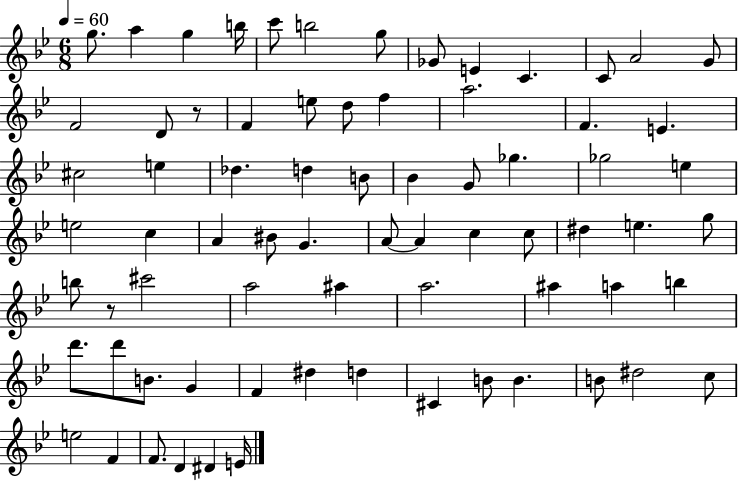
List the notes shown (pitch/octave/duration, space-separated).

G5/e. A5/q G5/q B5/s C6/e B5/h G5/e Gb4/e E4/q C4/q. C4/e A4/h G4/e F4/h D4/e R/e F4/q E5/e D5/e F5/q A5/h. F4/q. E4/q. C#5/h E5/q Db5/q. D5/q B4/e Bb4/q G4/e Gb5/q. Gb5/h E5/q E5/h C5/q A4/q B#4/e G4/q. A4/e A4/q C5/q C5/e D#5/q E5/q. G5/e B5/e R/e C#6/h A5/h A#5/q A5/h. A#5/q A5/q B5/q D6/e. D6/e B4/e. G4/q F4/q D#5/q D5/q C#4/q B4/e B4/q. B4/e D#5/h C5/e E5/h F4/q F4/e. D4/q D#4/q E4/s